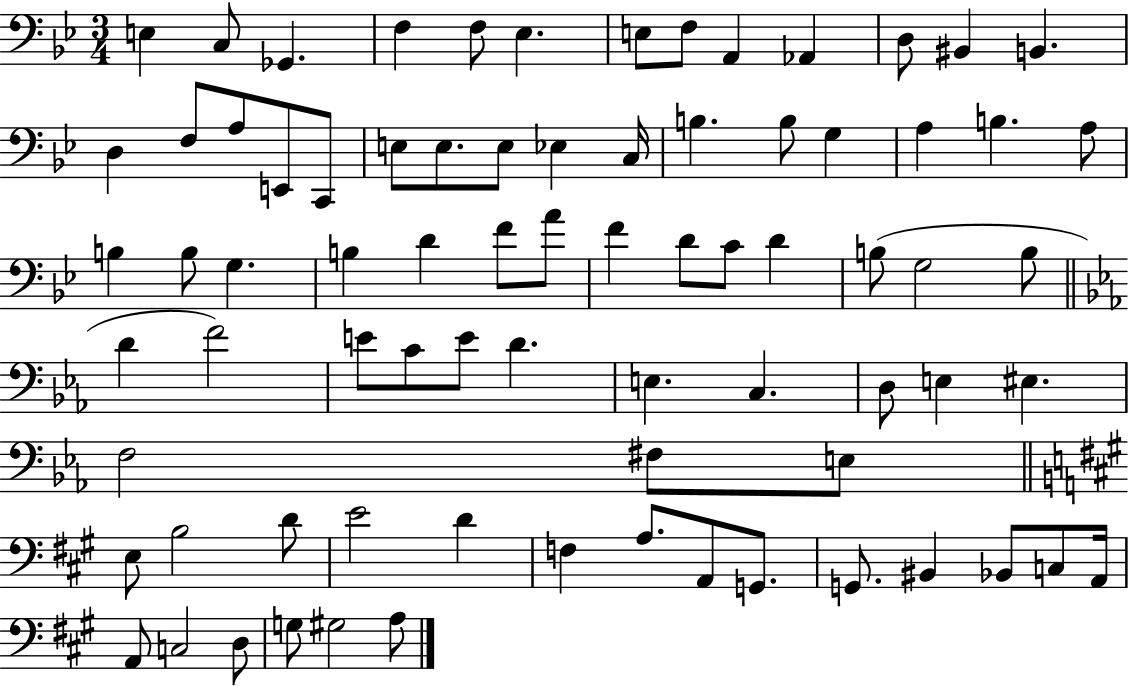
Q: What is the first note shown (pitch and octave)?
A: E3